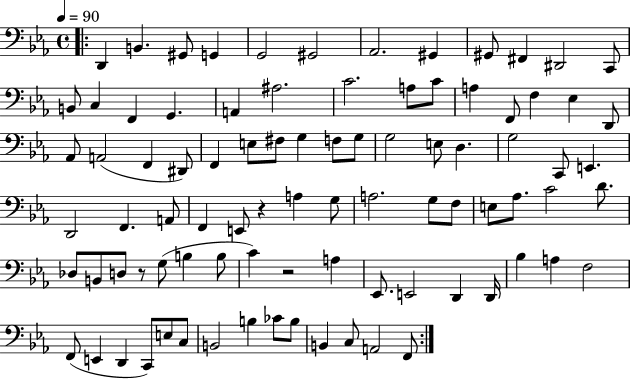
D2/q B2/q. G#2/e G2/q G2/h G#2/h Ab2/h. G#2/q G#2/e F#2/q D#2/h C2/e B2/e C3/q F2/q G2/q. A2/q A#3/h. C4/h. A3/e C4/e A3/q F2/e F3/q Eb3/q D2/e Ab2/e A2/h F2/q D#2/e F2/q E3/e F#3/e G3/q F3/e G3/e G3/h E3/e D3/q. G3/h C2/e E2/q. D2/h F2/q. A2/e F2/q E2/e R/q A3/q G3/e A3/h. G3/e F3/e E3/e Ab3/e. C4/h D4/e. Db3/e B2/e D3/e R/e G3/e B3/q B3/e C4/q R/h A3/q Eb2/e. E2/h D2/q D2/s Bb3/q A3/q F3/h F2/e E2/q D2/q C2/e E3/e C3/e B2/h B3/q Cb4/e B3/e B2/q C3/e A2/h F2/e